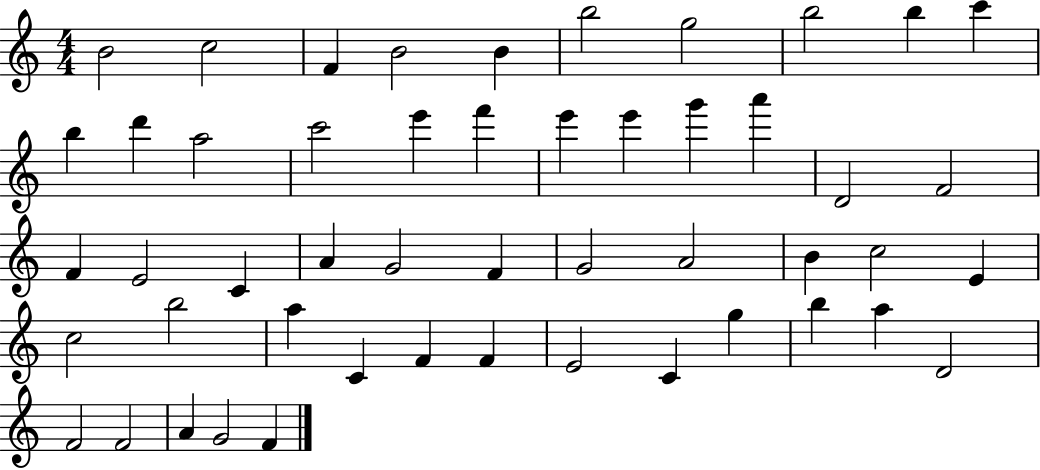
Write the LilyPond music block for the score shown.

{
  \clef treble
  \numericTimeSignature
  \time 4/4
  \key c \major
  b'2 c''2 | f'4 b'2 b'4 | b''2 g''2 | b''2 b''4 c'''4 | \break b''4 d'''4 a''2 | c'''2 e'''4 f'''4 | e'''4 e'''4 g'''4 a'''4 | d'2 f'2 | \break f'4 e'2 c'4 | a'4 g'2 f'4 | g'2 a'2 | b'4 c''2 e'4 | \break c''2 b''2 | a''4 c'4 f'4 f'4 | e'2 c'4 g''4 | b''4 a''4 d'2 | \break f'2 f'2 | a'4 g'2 f'4 | \bar "|."
}